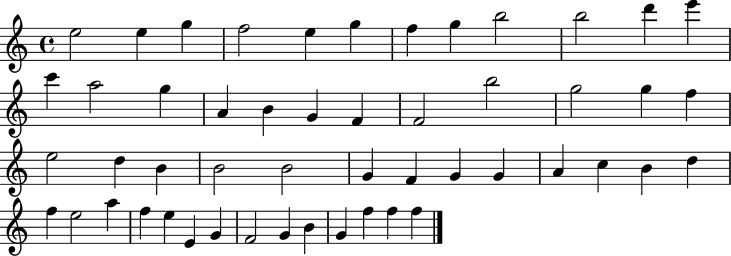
X:1
T:
M:C
L:1/8
K:C
e4 e2 g2 | f4 e2 g2 | f2 g2 b4 | b4 d'2 e'2 |
c'2 a4 g2 | A2 B2 G2 F2 | F4 b4 | g4 g2 f2 |
e4 d2 B2 | B4 B4 | G2 F2 G2 G2 | A2 c2 B2 d2 |
f2 e4 a2 | f2 e2 E2 G2 | F4 G2 B2 | G2 f2 f2 f2 |]